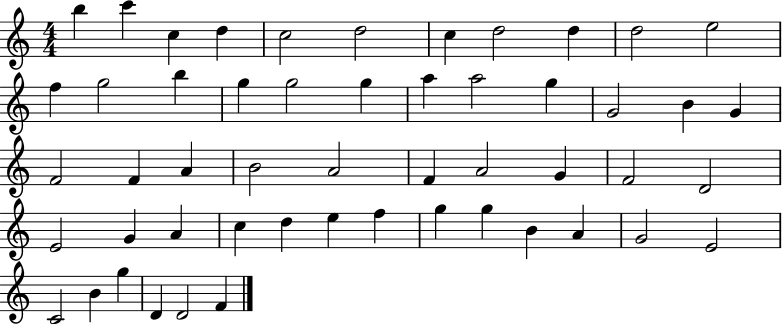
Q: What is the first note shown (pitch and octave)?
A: B5